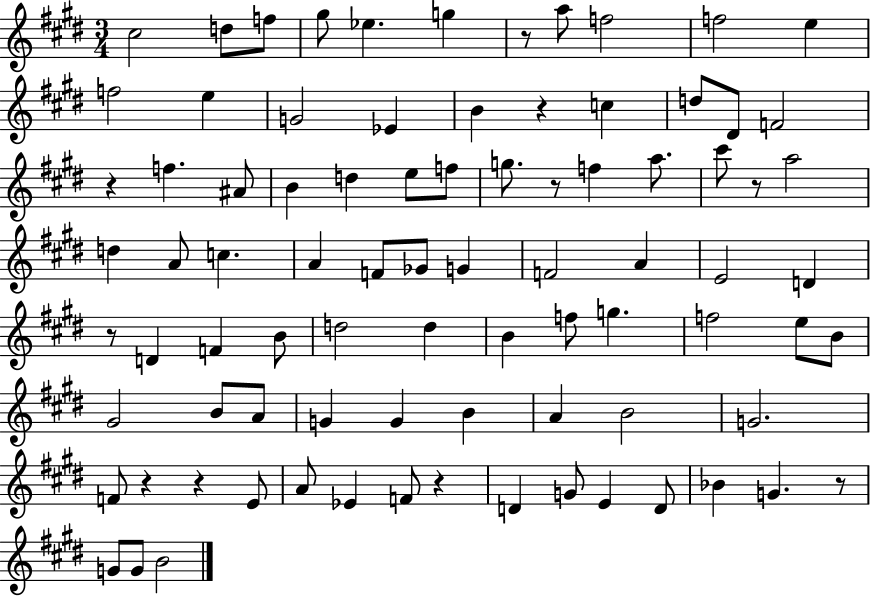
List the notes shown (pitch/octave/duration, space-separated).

C#5/h D5/e F5/e G#5/e Eb5/q. G5/q R/e A5/e F5/h F5/h E5/q F5/h E5/q G4/h Eb4/q B4/q R/q C5/q D5/e D#4/e F4/h R/q F5/q. A#4/e B4/q D5/q E5/e F5/e G5/e. R/e F5/q A5/e. C#6/e R/e A5/h D5/q A4/e C5/q. A4/q F4/e Gb4/e G4/q F4/h A4/q E4/h D4/q R/e D4/q F4/q B4/e D5/h D5/q B4/q F5/e G5/q. F5/h E5/e B4/e G#4/h B4/e A4/e G4/q G4/q B4/q A4/q B4/h G4/h. F4/e R/q R/q E4/e A4/e Eb4/q F4/e R/q D4/q G4/e E4/q D4/e Bb4/q G4/q. R/e G4/e G4/e B4/h